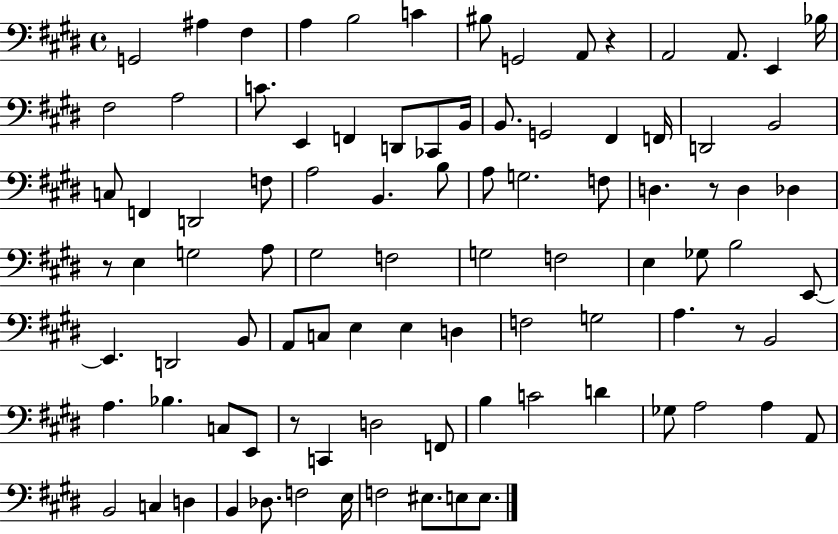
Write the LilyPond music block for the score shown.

{
  \clef bass
  \time 4/4
  \defaultTimeSignature
  \key e \major
  g,2 ais4 fis4 | a4 b2 c'4 | bis8 g,2 a,8 r4 | a,2 a,8. e,4 bes16 | \break fis2 a2 | c'8. e,4 f,4 d,8 ces,8 b,16 | b,8. g,2 fis,4 f,16 | d,2 b,2 | \break c8 f,4 d,2 f8 | a2 b,4. b8 | a8 g2. f8 | d4. r8 d4 des4 | \break r8 e4 g2 a8 | gis2 f2 | g2 f2 | e4 ges8 b2 e,8~ | \break e,4. d,2 b,8 | a,8 c8 e4 e4 d4 | f2 g2 | a4. r8 b,2 | \break a4. bes4. c8 e,8 | r8 c,4 d2 f,8 | b4 c'2 d'4 | ges8 a2 a4 a,8 | \break b,2 c4 d4 | b,4 des8. f2 e16 | f2 eis8. e8 e8. | \bar "|."
}